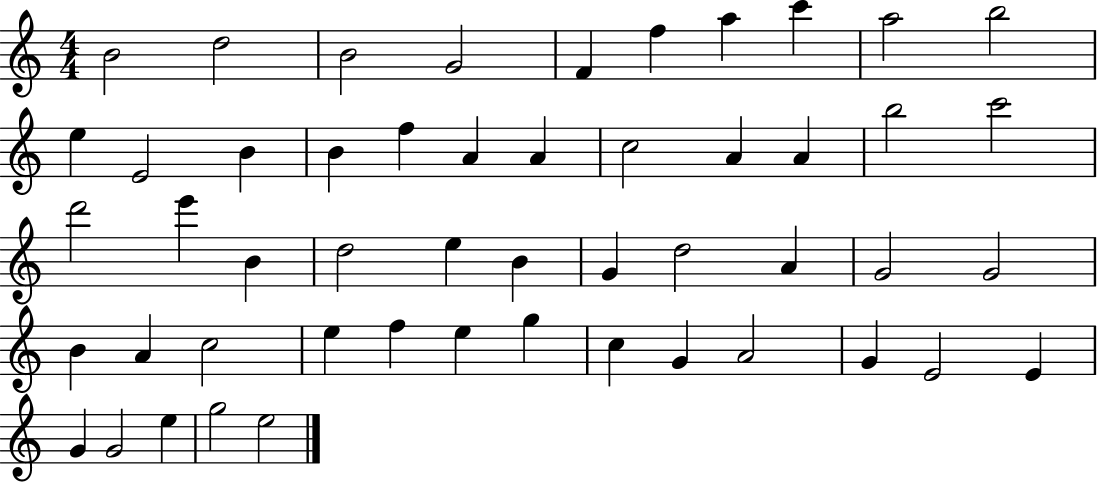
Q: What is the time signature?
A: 4/4